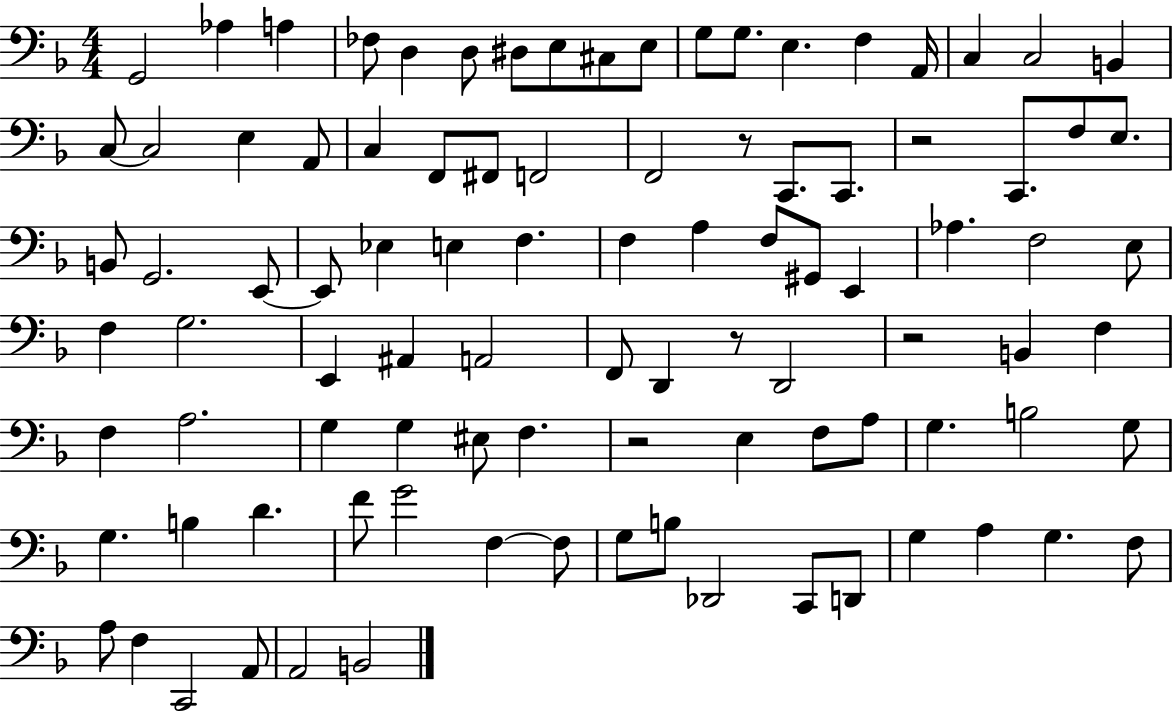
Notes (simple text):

G2/h Ab3/q A3/q Fb3/e D3/q D3/e D#3/e E3/e C#3/e E3/e G3/e G3/e. E3/q. F3/q A2/s C3/q C3/h B2/q C3/e C3/h E3/q A2/e C3/q F2/e F#2/e F2/h F2/h R/e C2/e. C2/e. R/h C2/e. F3/e E3/e. B2/e G2/h. E2/e E2/e Eb3/q E3/q F3/q. F3/q A3/q F3/e G#2/e E2/q Ab3/q. F3/h E3/e F3/q G3/h. E2/q A#2/q A2/h F2/e D2/q R/e D2/h R/h B2/q F3/q F3/q A3/h. G3/q G3/q E#3/e F3/q. R/h E3/q F3/e A3/e G3/q. B3/h G3/e G3/q. B3/q D4/q. F4/e G4/h F3/q F3/e G3/e B3/e Db2/h C2/e D2/e G3/q A3/q G3/q. F3/e A3/e F3/q C2/h A2/e A2/h B2/h